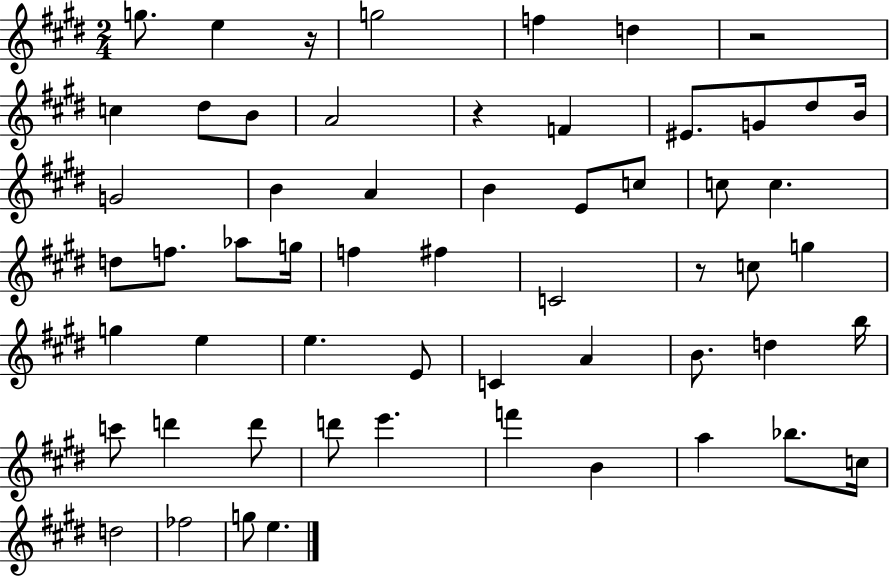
{
  \clef treble
  \numericTimeSignature
  \time 2/4
  \key e \major
  g''8. e''4 r16 | g''2 | f''4 d''4 | r2 | \break c''4 dis''8 b'8 | a'2 | r4 f'4 | eis'8. g'8 dis''8 b'16 | \break g'2 | b'4 a'4 | b'4 e'8 c''8 | c''8 c''4. | \break d''8 f''8. aes''8 g''16 | f''4 fis''4 | c'2 | r8 c''8 g''4 | \break g''4 e''4 | e''4. e'8 | c'4 a'4 | b'8. d''4 b''16 | \break c'''8 d'''4 d'''8 | d'''8 e'''4. | f'''4 b'4 | a''4 bes''8. c''16 | \break d''2 | fes''2 | g''8 e''4. | \bar "|."
}